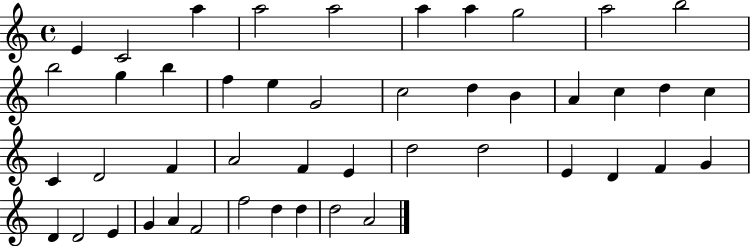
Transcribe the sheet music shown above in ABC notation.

X:1
T:
M:C
L:1/8
K:C
E2 C4 a2 | a4 a4 | a2 a2 g4 | a4 b4 |
b4 g2 b2 | f2 e2 G4 | c4 d2 B2 | A2 c2 d2 c2 |
C2 D4 F2 | A4 F2 E2 | d4 d4 | E2 D2 F2 G2 |
D2 D4 E2 | G2 A2 F4 | f4 d2 d2 | d4 A4 |]